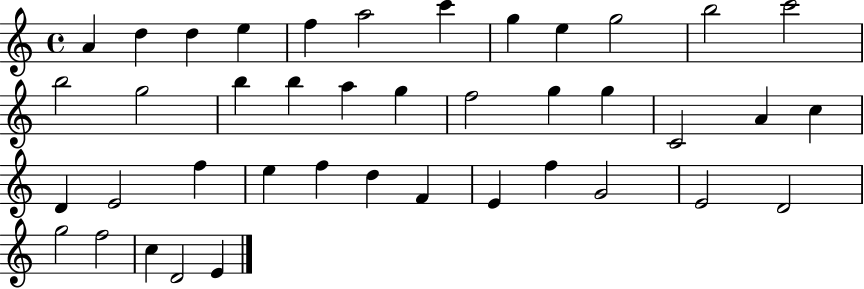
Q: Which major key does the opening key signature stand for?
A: C major